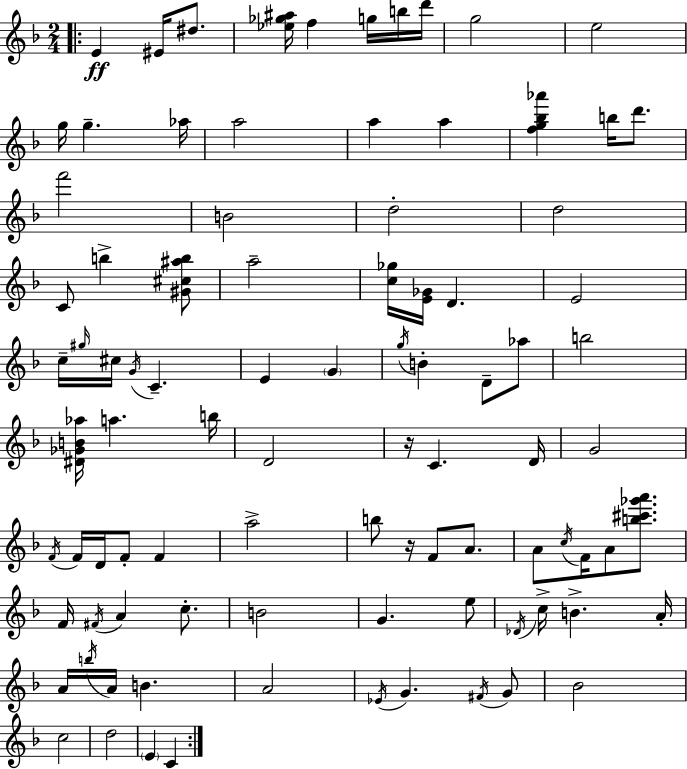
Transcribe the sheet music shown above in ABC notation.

X:1
T:
M:2/4
L:1/8
K:F
|: !ff!E2 ^E/2 ^d3/2 | [_e_g^a]/2 f2 =g/2 =b/2 d'/2 | g4 | e4 |
g/2 !tenuto!g3 _a/2 | a4 | a2 a2 | [fgb_a']2 =b/2 d'3/2 |
f'4 | =B4 | .d4 | d4 |
C !accent!=b2 [^G^c^a=b] | !tenuto!a4 | [c_g]/2 [E_G]/2 D3 | E4 |
!tenuto!c/2 {^g/2} ^c/2 {/=G/2} !tenuto!=C3 | E2 G2 | {/g/2} .=B2 !tenuto!D _a | =b4 |
[^D_G=B_a]/2 =a3 =b/2 | D4 | z/2 C3 D/2 | G4 |
{/F/2} F/2 D/2 .F F2 | !accent!a4 | =b z/2 F A3/2 | A {/c/2} F/2 A [=b^c'_g'a']3/2 |
F/2 {/^F/2} A2 .c3/2 | =B4 | G3 e | {/_D/2} !accent!c/2 !accent!=B3 .A/2 |
A/2 {/=b/2} A/2 =B3 | A4 | {/_E/2} G3 {/^F/2} G | B4 |
c4 | d4 | E2 C2 :|